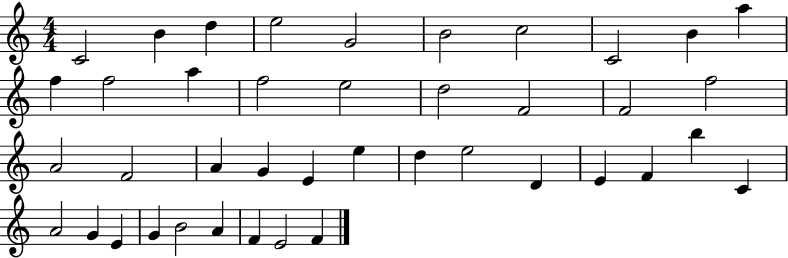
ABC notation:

X:1
T:
M:4/4
L:1/8
K:C
C4 B2 d2 | e4 G4 | B4 c4 | C4 B2 a2 |
f2 f4 a2 | f4 e4 | d4 F4 | F4 f4 |
A4 F4 | A2 G2 E2 e2 | d2 e4 D2 | E2 F2 b2 C2 |
A4 G2 E2 | G2 B4 A2 | F2 E4 F2 |]